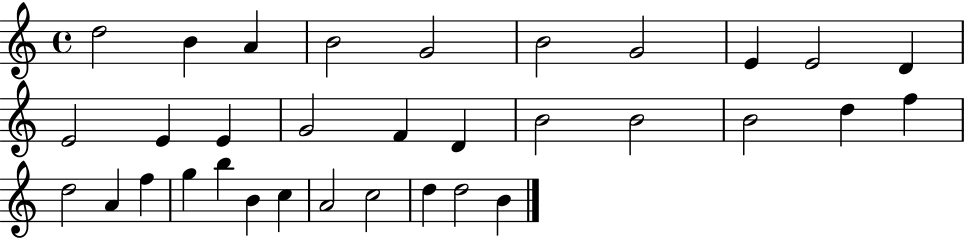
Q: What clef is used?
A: treble